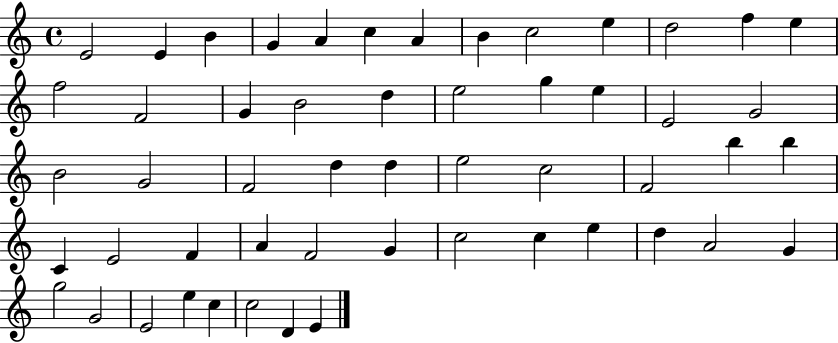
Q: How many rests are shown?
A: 0